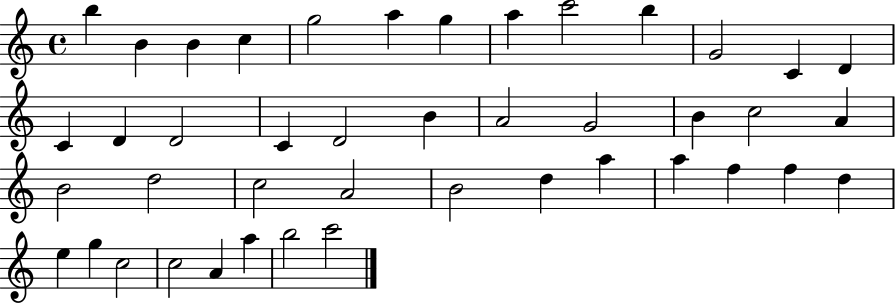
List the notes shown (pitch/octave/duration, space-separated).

B5/q B4/q B4/q C5/q G5/h A5/q G5/q A5/q C6/h B5/q G4/h C4/q D4/q C4/q D4/q D4/h C4/q D4/h B4/q A4/h G4/h B4/q C5/h A4/q B4/h D5/h C5/h A4/h B4/h D5/q A5/q A5/q F5/q F5/q D5/q E5/q G5/q C5/h C5/h A4/q A5/q B5/h C6/h